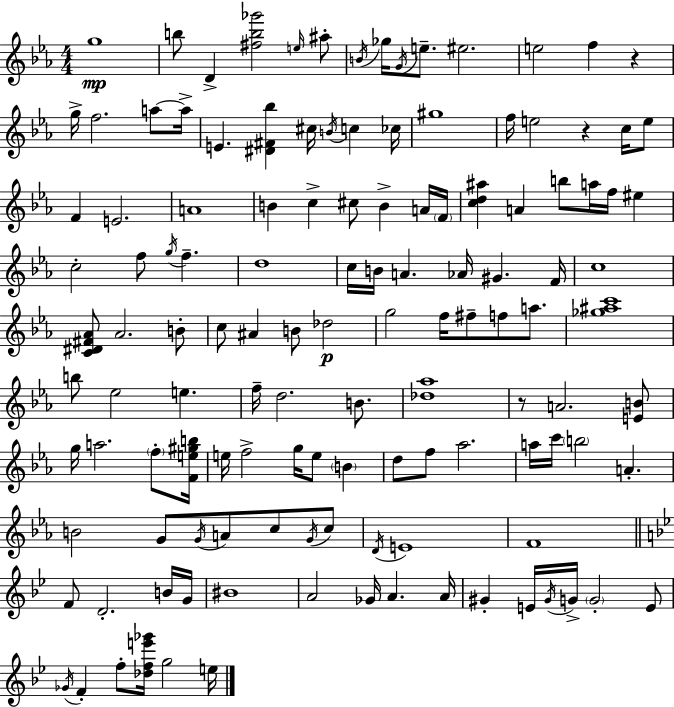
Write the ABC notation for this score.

X:1
T:
M:4/4
L:1/8
K:Cm
!mp!g8 | =b !accent!D2 [^f=b_g']4 {=e/2} .^a | {/=B/2} _g/2 {/=G/2} !tenuto!=e3/2 ^e6 | =e4 f2 z2 |
!accent!g/2 f6 =a- !accent!=a/2 | =E3 [^D^Fb]2 ^c/2 {/=B/2} =c2 _c/2 | ^g8 | f/2 =e4 z2 c/2 =e |
F2 =E6 | =A8 | =B2 !accent!c2 ^c !accent!=B2 =A/2 F/2 | [cd^a]2 =A2 =b =a/2 f/2 ^e2 |
.c4 f {/g/2} !tenuto!f3 | d8 | c/2 =B/2 =A3 _A/2 ^G3 F/2 | c8 |
[C^D^FA] A6 .=B | c ^A2 =B !p!_d4 | g4 f/2 !tenuto!^f =f =a3/2 | [_g^ac']8 |
=b e4 =e3 | !tenuto!f/2 d6 =B3/2 | [_da]8 | z =A6 [=E=B] |
g/2 =a6 .f [F=e^g=b]/2 | =e/2 !accent!f4 g/2 =e =B2 | d f a6 | =a/2 c'/2 =b4 .=A3 |
=B4 G {/G/2} =A c {/G/2} c | {/D/2} =E8 | F8 ||
K:Gm
F .D6 =B/2 G/2 | ^B8 | A4 _G/2 A3 A/2 | .^G2 =E/2 {/^G/2} !accent!=G/2 .=G4 =E |
{/_G/2} .F2 .f [_df=e'_g']/2 =g4 =e/2 |]